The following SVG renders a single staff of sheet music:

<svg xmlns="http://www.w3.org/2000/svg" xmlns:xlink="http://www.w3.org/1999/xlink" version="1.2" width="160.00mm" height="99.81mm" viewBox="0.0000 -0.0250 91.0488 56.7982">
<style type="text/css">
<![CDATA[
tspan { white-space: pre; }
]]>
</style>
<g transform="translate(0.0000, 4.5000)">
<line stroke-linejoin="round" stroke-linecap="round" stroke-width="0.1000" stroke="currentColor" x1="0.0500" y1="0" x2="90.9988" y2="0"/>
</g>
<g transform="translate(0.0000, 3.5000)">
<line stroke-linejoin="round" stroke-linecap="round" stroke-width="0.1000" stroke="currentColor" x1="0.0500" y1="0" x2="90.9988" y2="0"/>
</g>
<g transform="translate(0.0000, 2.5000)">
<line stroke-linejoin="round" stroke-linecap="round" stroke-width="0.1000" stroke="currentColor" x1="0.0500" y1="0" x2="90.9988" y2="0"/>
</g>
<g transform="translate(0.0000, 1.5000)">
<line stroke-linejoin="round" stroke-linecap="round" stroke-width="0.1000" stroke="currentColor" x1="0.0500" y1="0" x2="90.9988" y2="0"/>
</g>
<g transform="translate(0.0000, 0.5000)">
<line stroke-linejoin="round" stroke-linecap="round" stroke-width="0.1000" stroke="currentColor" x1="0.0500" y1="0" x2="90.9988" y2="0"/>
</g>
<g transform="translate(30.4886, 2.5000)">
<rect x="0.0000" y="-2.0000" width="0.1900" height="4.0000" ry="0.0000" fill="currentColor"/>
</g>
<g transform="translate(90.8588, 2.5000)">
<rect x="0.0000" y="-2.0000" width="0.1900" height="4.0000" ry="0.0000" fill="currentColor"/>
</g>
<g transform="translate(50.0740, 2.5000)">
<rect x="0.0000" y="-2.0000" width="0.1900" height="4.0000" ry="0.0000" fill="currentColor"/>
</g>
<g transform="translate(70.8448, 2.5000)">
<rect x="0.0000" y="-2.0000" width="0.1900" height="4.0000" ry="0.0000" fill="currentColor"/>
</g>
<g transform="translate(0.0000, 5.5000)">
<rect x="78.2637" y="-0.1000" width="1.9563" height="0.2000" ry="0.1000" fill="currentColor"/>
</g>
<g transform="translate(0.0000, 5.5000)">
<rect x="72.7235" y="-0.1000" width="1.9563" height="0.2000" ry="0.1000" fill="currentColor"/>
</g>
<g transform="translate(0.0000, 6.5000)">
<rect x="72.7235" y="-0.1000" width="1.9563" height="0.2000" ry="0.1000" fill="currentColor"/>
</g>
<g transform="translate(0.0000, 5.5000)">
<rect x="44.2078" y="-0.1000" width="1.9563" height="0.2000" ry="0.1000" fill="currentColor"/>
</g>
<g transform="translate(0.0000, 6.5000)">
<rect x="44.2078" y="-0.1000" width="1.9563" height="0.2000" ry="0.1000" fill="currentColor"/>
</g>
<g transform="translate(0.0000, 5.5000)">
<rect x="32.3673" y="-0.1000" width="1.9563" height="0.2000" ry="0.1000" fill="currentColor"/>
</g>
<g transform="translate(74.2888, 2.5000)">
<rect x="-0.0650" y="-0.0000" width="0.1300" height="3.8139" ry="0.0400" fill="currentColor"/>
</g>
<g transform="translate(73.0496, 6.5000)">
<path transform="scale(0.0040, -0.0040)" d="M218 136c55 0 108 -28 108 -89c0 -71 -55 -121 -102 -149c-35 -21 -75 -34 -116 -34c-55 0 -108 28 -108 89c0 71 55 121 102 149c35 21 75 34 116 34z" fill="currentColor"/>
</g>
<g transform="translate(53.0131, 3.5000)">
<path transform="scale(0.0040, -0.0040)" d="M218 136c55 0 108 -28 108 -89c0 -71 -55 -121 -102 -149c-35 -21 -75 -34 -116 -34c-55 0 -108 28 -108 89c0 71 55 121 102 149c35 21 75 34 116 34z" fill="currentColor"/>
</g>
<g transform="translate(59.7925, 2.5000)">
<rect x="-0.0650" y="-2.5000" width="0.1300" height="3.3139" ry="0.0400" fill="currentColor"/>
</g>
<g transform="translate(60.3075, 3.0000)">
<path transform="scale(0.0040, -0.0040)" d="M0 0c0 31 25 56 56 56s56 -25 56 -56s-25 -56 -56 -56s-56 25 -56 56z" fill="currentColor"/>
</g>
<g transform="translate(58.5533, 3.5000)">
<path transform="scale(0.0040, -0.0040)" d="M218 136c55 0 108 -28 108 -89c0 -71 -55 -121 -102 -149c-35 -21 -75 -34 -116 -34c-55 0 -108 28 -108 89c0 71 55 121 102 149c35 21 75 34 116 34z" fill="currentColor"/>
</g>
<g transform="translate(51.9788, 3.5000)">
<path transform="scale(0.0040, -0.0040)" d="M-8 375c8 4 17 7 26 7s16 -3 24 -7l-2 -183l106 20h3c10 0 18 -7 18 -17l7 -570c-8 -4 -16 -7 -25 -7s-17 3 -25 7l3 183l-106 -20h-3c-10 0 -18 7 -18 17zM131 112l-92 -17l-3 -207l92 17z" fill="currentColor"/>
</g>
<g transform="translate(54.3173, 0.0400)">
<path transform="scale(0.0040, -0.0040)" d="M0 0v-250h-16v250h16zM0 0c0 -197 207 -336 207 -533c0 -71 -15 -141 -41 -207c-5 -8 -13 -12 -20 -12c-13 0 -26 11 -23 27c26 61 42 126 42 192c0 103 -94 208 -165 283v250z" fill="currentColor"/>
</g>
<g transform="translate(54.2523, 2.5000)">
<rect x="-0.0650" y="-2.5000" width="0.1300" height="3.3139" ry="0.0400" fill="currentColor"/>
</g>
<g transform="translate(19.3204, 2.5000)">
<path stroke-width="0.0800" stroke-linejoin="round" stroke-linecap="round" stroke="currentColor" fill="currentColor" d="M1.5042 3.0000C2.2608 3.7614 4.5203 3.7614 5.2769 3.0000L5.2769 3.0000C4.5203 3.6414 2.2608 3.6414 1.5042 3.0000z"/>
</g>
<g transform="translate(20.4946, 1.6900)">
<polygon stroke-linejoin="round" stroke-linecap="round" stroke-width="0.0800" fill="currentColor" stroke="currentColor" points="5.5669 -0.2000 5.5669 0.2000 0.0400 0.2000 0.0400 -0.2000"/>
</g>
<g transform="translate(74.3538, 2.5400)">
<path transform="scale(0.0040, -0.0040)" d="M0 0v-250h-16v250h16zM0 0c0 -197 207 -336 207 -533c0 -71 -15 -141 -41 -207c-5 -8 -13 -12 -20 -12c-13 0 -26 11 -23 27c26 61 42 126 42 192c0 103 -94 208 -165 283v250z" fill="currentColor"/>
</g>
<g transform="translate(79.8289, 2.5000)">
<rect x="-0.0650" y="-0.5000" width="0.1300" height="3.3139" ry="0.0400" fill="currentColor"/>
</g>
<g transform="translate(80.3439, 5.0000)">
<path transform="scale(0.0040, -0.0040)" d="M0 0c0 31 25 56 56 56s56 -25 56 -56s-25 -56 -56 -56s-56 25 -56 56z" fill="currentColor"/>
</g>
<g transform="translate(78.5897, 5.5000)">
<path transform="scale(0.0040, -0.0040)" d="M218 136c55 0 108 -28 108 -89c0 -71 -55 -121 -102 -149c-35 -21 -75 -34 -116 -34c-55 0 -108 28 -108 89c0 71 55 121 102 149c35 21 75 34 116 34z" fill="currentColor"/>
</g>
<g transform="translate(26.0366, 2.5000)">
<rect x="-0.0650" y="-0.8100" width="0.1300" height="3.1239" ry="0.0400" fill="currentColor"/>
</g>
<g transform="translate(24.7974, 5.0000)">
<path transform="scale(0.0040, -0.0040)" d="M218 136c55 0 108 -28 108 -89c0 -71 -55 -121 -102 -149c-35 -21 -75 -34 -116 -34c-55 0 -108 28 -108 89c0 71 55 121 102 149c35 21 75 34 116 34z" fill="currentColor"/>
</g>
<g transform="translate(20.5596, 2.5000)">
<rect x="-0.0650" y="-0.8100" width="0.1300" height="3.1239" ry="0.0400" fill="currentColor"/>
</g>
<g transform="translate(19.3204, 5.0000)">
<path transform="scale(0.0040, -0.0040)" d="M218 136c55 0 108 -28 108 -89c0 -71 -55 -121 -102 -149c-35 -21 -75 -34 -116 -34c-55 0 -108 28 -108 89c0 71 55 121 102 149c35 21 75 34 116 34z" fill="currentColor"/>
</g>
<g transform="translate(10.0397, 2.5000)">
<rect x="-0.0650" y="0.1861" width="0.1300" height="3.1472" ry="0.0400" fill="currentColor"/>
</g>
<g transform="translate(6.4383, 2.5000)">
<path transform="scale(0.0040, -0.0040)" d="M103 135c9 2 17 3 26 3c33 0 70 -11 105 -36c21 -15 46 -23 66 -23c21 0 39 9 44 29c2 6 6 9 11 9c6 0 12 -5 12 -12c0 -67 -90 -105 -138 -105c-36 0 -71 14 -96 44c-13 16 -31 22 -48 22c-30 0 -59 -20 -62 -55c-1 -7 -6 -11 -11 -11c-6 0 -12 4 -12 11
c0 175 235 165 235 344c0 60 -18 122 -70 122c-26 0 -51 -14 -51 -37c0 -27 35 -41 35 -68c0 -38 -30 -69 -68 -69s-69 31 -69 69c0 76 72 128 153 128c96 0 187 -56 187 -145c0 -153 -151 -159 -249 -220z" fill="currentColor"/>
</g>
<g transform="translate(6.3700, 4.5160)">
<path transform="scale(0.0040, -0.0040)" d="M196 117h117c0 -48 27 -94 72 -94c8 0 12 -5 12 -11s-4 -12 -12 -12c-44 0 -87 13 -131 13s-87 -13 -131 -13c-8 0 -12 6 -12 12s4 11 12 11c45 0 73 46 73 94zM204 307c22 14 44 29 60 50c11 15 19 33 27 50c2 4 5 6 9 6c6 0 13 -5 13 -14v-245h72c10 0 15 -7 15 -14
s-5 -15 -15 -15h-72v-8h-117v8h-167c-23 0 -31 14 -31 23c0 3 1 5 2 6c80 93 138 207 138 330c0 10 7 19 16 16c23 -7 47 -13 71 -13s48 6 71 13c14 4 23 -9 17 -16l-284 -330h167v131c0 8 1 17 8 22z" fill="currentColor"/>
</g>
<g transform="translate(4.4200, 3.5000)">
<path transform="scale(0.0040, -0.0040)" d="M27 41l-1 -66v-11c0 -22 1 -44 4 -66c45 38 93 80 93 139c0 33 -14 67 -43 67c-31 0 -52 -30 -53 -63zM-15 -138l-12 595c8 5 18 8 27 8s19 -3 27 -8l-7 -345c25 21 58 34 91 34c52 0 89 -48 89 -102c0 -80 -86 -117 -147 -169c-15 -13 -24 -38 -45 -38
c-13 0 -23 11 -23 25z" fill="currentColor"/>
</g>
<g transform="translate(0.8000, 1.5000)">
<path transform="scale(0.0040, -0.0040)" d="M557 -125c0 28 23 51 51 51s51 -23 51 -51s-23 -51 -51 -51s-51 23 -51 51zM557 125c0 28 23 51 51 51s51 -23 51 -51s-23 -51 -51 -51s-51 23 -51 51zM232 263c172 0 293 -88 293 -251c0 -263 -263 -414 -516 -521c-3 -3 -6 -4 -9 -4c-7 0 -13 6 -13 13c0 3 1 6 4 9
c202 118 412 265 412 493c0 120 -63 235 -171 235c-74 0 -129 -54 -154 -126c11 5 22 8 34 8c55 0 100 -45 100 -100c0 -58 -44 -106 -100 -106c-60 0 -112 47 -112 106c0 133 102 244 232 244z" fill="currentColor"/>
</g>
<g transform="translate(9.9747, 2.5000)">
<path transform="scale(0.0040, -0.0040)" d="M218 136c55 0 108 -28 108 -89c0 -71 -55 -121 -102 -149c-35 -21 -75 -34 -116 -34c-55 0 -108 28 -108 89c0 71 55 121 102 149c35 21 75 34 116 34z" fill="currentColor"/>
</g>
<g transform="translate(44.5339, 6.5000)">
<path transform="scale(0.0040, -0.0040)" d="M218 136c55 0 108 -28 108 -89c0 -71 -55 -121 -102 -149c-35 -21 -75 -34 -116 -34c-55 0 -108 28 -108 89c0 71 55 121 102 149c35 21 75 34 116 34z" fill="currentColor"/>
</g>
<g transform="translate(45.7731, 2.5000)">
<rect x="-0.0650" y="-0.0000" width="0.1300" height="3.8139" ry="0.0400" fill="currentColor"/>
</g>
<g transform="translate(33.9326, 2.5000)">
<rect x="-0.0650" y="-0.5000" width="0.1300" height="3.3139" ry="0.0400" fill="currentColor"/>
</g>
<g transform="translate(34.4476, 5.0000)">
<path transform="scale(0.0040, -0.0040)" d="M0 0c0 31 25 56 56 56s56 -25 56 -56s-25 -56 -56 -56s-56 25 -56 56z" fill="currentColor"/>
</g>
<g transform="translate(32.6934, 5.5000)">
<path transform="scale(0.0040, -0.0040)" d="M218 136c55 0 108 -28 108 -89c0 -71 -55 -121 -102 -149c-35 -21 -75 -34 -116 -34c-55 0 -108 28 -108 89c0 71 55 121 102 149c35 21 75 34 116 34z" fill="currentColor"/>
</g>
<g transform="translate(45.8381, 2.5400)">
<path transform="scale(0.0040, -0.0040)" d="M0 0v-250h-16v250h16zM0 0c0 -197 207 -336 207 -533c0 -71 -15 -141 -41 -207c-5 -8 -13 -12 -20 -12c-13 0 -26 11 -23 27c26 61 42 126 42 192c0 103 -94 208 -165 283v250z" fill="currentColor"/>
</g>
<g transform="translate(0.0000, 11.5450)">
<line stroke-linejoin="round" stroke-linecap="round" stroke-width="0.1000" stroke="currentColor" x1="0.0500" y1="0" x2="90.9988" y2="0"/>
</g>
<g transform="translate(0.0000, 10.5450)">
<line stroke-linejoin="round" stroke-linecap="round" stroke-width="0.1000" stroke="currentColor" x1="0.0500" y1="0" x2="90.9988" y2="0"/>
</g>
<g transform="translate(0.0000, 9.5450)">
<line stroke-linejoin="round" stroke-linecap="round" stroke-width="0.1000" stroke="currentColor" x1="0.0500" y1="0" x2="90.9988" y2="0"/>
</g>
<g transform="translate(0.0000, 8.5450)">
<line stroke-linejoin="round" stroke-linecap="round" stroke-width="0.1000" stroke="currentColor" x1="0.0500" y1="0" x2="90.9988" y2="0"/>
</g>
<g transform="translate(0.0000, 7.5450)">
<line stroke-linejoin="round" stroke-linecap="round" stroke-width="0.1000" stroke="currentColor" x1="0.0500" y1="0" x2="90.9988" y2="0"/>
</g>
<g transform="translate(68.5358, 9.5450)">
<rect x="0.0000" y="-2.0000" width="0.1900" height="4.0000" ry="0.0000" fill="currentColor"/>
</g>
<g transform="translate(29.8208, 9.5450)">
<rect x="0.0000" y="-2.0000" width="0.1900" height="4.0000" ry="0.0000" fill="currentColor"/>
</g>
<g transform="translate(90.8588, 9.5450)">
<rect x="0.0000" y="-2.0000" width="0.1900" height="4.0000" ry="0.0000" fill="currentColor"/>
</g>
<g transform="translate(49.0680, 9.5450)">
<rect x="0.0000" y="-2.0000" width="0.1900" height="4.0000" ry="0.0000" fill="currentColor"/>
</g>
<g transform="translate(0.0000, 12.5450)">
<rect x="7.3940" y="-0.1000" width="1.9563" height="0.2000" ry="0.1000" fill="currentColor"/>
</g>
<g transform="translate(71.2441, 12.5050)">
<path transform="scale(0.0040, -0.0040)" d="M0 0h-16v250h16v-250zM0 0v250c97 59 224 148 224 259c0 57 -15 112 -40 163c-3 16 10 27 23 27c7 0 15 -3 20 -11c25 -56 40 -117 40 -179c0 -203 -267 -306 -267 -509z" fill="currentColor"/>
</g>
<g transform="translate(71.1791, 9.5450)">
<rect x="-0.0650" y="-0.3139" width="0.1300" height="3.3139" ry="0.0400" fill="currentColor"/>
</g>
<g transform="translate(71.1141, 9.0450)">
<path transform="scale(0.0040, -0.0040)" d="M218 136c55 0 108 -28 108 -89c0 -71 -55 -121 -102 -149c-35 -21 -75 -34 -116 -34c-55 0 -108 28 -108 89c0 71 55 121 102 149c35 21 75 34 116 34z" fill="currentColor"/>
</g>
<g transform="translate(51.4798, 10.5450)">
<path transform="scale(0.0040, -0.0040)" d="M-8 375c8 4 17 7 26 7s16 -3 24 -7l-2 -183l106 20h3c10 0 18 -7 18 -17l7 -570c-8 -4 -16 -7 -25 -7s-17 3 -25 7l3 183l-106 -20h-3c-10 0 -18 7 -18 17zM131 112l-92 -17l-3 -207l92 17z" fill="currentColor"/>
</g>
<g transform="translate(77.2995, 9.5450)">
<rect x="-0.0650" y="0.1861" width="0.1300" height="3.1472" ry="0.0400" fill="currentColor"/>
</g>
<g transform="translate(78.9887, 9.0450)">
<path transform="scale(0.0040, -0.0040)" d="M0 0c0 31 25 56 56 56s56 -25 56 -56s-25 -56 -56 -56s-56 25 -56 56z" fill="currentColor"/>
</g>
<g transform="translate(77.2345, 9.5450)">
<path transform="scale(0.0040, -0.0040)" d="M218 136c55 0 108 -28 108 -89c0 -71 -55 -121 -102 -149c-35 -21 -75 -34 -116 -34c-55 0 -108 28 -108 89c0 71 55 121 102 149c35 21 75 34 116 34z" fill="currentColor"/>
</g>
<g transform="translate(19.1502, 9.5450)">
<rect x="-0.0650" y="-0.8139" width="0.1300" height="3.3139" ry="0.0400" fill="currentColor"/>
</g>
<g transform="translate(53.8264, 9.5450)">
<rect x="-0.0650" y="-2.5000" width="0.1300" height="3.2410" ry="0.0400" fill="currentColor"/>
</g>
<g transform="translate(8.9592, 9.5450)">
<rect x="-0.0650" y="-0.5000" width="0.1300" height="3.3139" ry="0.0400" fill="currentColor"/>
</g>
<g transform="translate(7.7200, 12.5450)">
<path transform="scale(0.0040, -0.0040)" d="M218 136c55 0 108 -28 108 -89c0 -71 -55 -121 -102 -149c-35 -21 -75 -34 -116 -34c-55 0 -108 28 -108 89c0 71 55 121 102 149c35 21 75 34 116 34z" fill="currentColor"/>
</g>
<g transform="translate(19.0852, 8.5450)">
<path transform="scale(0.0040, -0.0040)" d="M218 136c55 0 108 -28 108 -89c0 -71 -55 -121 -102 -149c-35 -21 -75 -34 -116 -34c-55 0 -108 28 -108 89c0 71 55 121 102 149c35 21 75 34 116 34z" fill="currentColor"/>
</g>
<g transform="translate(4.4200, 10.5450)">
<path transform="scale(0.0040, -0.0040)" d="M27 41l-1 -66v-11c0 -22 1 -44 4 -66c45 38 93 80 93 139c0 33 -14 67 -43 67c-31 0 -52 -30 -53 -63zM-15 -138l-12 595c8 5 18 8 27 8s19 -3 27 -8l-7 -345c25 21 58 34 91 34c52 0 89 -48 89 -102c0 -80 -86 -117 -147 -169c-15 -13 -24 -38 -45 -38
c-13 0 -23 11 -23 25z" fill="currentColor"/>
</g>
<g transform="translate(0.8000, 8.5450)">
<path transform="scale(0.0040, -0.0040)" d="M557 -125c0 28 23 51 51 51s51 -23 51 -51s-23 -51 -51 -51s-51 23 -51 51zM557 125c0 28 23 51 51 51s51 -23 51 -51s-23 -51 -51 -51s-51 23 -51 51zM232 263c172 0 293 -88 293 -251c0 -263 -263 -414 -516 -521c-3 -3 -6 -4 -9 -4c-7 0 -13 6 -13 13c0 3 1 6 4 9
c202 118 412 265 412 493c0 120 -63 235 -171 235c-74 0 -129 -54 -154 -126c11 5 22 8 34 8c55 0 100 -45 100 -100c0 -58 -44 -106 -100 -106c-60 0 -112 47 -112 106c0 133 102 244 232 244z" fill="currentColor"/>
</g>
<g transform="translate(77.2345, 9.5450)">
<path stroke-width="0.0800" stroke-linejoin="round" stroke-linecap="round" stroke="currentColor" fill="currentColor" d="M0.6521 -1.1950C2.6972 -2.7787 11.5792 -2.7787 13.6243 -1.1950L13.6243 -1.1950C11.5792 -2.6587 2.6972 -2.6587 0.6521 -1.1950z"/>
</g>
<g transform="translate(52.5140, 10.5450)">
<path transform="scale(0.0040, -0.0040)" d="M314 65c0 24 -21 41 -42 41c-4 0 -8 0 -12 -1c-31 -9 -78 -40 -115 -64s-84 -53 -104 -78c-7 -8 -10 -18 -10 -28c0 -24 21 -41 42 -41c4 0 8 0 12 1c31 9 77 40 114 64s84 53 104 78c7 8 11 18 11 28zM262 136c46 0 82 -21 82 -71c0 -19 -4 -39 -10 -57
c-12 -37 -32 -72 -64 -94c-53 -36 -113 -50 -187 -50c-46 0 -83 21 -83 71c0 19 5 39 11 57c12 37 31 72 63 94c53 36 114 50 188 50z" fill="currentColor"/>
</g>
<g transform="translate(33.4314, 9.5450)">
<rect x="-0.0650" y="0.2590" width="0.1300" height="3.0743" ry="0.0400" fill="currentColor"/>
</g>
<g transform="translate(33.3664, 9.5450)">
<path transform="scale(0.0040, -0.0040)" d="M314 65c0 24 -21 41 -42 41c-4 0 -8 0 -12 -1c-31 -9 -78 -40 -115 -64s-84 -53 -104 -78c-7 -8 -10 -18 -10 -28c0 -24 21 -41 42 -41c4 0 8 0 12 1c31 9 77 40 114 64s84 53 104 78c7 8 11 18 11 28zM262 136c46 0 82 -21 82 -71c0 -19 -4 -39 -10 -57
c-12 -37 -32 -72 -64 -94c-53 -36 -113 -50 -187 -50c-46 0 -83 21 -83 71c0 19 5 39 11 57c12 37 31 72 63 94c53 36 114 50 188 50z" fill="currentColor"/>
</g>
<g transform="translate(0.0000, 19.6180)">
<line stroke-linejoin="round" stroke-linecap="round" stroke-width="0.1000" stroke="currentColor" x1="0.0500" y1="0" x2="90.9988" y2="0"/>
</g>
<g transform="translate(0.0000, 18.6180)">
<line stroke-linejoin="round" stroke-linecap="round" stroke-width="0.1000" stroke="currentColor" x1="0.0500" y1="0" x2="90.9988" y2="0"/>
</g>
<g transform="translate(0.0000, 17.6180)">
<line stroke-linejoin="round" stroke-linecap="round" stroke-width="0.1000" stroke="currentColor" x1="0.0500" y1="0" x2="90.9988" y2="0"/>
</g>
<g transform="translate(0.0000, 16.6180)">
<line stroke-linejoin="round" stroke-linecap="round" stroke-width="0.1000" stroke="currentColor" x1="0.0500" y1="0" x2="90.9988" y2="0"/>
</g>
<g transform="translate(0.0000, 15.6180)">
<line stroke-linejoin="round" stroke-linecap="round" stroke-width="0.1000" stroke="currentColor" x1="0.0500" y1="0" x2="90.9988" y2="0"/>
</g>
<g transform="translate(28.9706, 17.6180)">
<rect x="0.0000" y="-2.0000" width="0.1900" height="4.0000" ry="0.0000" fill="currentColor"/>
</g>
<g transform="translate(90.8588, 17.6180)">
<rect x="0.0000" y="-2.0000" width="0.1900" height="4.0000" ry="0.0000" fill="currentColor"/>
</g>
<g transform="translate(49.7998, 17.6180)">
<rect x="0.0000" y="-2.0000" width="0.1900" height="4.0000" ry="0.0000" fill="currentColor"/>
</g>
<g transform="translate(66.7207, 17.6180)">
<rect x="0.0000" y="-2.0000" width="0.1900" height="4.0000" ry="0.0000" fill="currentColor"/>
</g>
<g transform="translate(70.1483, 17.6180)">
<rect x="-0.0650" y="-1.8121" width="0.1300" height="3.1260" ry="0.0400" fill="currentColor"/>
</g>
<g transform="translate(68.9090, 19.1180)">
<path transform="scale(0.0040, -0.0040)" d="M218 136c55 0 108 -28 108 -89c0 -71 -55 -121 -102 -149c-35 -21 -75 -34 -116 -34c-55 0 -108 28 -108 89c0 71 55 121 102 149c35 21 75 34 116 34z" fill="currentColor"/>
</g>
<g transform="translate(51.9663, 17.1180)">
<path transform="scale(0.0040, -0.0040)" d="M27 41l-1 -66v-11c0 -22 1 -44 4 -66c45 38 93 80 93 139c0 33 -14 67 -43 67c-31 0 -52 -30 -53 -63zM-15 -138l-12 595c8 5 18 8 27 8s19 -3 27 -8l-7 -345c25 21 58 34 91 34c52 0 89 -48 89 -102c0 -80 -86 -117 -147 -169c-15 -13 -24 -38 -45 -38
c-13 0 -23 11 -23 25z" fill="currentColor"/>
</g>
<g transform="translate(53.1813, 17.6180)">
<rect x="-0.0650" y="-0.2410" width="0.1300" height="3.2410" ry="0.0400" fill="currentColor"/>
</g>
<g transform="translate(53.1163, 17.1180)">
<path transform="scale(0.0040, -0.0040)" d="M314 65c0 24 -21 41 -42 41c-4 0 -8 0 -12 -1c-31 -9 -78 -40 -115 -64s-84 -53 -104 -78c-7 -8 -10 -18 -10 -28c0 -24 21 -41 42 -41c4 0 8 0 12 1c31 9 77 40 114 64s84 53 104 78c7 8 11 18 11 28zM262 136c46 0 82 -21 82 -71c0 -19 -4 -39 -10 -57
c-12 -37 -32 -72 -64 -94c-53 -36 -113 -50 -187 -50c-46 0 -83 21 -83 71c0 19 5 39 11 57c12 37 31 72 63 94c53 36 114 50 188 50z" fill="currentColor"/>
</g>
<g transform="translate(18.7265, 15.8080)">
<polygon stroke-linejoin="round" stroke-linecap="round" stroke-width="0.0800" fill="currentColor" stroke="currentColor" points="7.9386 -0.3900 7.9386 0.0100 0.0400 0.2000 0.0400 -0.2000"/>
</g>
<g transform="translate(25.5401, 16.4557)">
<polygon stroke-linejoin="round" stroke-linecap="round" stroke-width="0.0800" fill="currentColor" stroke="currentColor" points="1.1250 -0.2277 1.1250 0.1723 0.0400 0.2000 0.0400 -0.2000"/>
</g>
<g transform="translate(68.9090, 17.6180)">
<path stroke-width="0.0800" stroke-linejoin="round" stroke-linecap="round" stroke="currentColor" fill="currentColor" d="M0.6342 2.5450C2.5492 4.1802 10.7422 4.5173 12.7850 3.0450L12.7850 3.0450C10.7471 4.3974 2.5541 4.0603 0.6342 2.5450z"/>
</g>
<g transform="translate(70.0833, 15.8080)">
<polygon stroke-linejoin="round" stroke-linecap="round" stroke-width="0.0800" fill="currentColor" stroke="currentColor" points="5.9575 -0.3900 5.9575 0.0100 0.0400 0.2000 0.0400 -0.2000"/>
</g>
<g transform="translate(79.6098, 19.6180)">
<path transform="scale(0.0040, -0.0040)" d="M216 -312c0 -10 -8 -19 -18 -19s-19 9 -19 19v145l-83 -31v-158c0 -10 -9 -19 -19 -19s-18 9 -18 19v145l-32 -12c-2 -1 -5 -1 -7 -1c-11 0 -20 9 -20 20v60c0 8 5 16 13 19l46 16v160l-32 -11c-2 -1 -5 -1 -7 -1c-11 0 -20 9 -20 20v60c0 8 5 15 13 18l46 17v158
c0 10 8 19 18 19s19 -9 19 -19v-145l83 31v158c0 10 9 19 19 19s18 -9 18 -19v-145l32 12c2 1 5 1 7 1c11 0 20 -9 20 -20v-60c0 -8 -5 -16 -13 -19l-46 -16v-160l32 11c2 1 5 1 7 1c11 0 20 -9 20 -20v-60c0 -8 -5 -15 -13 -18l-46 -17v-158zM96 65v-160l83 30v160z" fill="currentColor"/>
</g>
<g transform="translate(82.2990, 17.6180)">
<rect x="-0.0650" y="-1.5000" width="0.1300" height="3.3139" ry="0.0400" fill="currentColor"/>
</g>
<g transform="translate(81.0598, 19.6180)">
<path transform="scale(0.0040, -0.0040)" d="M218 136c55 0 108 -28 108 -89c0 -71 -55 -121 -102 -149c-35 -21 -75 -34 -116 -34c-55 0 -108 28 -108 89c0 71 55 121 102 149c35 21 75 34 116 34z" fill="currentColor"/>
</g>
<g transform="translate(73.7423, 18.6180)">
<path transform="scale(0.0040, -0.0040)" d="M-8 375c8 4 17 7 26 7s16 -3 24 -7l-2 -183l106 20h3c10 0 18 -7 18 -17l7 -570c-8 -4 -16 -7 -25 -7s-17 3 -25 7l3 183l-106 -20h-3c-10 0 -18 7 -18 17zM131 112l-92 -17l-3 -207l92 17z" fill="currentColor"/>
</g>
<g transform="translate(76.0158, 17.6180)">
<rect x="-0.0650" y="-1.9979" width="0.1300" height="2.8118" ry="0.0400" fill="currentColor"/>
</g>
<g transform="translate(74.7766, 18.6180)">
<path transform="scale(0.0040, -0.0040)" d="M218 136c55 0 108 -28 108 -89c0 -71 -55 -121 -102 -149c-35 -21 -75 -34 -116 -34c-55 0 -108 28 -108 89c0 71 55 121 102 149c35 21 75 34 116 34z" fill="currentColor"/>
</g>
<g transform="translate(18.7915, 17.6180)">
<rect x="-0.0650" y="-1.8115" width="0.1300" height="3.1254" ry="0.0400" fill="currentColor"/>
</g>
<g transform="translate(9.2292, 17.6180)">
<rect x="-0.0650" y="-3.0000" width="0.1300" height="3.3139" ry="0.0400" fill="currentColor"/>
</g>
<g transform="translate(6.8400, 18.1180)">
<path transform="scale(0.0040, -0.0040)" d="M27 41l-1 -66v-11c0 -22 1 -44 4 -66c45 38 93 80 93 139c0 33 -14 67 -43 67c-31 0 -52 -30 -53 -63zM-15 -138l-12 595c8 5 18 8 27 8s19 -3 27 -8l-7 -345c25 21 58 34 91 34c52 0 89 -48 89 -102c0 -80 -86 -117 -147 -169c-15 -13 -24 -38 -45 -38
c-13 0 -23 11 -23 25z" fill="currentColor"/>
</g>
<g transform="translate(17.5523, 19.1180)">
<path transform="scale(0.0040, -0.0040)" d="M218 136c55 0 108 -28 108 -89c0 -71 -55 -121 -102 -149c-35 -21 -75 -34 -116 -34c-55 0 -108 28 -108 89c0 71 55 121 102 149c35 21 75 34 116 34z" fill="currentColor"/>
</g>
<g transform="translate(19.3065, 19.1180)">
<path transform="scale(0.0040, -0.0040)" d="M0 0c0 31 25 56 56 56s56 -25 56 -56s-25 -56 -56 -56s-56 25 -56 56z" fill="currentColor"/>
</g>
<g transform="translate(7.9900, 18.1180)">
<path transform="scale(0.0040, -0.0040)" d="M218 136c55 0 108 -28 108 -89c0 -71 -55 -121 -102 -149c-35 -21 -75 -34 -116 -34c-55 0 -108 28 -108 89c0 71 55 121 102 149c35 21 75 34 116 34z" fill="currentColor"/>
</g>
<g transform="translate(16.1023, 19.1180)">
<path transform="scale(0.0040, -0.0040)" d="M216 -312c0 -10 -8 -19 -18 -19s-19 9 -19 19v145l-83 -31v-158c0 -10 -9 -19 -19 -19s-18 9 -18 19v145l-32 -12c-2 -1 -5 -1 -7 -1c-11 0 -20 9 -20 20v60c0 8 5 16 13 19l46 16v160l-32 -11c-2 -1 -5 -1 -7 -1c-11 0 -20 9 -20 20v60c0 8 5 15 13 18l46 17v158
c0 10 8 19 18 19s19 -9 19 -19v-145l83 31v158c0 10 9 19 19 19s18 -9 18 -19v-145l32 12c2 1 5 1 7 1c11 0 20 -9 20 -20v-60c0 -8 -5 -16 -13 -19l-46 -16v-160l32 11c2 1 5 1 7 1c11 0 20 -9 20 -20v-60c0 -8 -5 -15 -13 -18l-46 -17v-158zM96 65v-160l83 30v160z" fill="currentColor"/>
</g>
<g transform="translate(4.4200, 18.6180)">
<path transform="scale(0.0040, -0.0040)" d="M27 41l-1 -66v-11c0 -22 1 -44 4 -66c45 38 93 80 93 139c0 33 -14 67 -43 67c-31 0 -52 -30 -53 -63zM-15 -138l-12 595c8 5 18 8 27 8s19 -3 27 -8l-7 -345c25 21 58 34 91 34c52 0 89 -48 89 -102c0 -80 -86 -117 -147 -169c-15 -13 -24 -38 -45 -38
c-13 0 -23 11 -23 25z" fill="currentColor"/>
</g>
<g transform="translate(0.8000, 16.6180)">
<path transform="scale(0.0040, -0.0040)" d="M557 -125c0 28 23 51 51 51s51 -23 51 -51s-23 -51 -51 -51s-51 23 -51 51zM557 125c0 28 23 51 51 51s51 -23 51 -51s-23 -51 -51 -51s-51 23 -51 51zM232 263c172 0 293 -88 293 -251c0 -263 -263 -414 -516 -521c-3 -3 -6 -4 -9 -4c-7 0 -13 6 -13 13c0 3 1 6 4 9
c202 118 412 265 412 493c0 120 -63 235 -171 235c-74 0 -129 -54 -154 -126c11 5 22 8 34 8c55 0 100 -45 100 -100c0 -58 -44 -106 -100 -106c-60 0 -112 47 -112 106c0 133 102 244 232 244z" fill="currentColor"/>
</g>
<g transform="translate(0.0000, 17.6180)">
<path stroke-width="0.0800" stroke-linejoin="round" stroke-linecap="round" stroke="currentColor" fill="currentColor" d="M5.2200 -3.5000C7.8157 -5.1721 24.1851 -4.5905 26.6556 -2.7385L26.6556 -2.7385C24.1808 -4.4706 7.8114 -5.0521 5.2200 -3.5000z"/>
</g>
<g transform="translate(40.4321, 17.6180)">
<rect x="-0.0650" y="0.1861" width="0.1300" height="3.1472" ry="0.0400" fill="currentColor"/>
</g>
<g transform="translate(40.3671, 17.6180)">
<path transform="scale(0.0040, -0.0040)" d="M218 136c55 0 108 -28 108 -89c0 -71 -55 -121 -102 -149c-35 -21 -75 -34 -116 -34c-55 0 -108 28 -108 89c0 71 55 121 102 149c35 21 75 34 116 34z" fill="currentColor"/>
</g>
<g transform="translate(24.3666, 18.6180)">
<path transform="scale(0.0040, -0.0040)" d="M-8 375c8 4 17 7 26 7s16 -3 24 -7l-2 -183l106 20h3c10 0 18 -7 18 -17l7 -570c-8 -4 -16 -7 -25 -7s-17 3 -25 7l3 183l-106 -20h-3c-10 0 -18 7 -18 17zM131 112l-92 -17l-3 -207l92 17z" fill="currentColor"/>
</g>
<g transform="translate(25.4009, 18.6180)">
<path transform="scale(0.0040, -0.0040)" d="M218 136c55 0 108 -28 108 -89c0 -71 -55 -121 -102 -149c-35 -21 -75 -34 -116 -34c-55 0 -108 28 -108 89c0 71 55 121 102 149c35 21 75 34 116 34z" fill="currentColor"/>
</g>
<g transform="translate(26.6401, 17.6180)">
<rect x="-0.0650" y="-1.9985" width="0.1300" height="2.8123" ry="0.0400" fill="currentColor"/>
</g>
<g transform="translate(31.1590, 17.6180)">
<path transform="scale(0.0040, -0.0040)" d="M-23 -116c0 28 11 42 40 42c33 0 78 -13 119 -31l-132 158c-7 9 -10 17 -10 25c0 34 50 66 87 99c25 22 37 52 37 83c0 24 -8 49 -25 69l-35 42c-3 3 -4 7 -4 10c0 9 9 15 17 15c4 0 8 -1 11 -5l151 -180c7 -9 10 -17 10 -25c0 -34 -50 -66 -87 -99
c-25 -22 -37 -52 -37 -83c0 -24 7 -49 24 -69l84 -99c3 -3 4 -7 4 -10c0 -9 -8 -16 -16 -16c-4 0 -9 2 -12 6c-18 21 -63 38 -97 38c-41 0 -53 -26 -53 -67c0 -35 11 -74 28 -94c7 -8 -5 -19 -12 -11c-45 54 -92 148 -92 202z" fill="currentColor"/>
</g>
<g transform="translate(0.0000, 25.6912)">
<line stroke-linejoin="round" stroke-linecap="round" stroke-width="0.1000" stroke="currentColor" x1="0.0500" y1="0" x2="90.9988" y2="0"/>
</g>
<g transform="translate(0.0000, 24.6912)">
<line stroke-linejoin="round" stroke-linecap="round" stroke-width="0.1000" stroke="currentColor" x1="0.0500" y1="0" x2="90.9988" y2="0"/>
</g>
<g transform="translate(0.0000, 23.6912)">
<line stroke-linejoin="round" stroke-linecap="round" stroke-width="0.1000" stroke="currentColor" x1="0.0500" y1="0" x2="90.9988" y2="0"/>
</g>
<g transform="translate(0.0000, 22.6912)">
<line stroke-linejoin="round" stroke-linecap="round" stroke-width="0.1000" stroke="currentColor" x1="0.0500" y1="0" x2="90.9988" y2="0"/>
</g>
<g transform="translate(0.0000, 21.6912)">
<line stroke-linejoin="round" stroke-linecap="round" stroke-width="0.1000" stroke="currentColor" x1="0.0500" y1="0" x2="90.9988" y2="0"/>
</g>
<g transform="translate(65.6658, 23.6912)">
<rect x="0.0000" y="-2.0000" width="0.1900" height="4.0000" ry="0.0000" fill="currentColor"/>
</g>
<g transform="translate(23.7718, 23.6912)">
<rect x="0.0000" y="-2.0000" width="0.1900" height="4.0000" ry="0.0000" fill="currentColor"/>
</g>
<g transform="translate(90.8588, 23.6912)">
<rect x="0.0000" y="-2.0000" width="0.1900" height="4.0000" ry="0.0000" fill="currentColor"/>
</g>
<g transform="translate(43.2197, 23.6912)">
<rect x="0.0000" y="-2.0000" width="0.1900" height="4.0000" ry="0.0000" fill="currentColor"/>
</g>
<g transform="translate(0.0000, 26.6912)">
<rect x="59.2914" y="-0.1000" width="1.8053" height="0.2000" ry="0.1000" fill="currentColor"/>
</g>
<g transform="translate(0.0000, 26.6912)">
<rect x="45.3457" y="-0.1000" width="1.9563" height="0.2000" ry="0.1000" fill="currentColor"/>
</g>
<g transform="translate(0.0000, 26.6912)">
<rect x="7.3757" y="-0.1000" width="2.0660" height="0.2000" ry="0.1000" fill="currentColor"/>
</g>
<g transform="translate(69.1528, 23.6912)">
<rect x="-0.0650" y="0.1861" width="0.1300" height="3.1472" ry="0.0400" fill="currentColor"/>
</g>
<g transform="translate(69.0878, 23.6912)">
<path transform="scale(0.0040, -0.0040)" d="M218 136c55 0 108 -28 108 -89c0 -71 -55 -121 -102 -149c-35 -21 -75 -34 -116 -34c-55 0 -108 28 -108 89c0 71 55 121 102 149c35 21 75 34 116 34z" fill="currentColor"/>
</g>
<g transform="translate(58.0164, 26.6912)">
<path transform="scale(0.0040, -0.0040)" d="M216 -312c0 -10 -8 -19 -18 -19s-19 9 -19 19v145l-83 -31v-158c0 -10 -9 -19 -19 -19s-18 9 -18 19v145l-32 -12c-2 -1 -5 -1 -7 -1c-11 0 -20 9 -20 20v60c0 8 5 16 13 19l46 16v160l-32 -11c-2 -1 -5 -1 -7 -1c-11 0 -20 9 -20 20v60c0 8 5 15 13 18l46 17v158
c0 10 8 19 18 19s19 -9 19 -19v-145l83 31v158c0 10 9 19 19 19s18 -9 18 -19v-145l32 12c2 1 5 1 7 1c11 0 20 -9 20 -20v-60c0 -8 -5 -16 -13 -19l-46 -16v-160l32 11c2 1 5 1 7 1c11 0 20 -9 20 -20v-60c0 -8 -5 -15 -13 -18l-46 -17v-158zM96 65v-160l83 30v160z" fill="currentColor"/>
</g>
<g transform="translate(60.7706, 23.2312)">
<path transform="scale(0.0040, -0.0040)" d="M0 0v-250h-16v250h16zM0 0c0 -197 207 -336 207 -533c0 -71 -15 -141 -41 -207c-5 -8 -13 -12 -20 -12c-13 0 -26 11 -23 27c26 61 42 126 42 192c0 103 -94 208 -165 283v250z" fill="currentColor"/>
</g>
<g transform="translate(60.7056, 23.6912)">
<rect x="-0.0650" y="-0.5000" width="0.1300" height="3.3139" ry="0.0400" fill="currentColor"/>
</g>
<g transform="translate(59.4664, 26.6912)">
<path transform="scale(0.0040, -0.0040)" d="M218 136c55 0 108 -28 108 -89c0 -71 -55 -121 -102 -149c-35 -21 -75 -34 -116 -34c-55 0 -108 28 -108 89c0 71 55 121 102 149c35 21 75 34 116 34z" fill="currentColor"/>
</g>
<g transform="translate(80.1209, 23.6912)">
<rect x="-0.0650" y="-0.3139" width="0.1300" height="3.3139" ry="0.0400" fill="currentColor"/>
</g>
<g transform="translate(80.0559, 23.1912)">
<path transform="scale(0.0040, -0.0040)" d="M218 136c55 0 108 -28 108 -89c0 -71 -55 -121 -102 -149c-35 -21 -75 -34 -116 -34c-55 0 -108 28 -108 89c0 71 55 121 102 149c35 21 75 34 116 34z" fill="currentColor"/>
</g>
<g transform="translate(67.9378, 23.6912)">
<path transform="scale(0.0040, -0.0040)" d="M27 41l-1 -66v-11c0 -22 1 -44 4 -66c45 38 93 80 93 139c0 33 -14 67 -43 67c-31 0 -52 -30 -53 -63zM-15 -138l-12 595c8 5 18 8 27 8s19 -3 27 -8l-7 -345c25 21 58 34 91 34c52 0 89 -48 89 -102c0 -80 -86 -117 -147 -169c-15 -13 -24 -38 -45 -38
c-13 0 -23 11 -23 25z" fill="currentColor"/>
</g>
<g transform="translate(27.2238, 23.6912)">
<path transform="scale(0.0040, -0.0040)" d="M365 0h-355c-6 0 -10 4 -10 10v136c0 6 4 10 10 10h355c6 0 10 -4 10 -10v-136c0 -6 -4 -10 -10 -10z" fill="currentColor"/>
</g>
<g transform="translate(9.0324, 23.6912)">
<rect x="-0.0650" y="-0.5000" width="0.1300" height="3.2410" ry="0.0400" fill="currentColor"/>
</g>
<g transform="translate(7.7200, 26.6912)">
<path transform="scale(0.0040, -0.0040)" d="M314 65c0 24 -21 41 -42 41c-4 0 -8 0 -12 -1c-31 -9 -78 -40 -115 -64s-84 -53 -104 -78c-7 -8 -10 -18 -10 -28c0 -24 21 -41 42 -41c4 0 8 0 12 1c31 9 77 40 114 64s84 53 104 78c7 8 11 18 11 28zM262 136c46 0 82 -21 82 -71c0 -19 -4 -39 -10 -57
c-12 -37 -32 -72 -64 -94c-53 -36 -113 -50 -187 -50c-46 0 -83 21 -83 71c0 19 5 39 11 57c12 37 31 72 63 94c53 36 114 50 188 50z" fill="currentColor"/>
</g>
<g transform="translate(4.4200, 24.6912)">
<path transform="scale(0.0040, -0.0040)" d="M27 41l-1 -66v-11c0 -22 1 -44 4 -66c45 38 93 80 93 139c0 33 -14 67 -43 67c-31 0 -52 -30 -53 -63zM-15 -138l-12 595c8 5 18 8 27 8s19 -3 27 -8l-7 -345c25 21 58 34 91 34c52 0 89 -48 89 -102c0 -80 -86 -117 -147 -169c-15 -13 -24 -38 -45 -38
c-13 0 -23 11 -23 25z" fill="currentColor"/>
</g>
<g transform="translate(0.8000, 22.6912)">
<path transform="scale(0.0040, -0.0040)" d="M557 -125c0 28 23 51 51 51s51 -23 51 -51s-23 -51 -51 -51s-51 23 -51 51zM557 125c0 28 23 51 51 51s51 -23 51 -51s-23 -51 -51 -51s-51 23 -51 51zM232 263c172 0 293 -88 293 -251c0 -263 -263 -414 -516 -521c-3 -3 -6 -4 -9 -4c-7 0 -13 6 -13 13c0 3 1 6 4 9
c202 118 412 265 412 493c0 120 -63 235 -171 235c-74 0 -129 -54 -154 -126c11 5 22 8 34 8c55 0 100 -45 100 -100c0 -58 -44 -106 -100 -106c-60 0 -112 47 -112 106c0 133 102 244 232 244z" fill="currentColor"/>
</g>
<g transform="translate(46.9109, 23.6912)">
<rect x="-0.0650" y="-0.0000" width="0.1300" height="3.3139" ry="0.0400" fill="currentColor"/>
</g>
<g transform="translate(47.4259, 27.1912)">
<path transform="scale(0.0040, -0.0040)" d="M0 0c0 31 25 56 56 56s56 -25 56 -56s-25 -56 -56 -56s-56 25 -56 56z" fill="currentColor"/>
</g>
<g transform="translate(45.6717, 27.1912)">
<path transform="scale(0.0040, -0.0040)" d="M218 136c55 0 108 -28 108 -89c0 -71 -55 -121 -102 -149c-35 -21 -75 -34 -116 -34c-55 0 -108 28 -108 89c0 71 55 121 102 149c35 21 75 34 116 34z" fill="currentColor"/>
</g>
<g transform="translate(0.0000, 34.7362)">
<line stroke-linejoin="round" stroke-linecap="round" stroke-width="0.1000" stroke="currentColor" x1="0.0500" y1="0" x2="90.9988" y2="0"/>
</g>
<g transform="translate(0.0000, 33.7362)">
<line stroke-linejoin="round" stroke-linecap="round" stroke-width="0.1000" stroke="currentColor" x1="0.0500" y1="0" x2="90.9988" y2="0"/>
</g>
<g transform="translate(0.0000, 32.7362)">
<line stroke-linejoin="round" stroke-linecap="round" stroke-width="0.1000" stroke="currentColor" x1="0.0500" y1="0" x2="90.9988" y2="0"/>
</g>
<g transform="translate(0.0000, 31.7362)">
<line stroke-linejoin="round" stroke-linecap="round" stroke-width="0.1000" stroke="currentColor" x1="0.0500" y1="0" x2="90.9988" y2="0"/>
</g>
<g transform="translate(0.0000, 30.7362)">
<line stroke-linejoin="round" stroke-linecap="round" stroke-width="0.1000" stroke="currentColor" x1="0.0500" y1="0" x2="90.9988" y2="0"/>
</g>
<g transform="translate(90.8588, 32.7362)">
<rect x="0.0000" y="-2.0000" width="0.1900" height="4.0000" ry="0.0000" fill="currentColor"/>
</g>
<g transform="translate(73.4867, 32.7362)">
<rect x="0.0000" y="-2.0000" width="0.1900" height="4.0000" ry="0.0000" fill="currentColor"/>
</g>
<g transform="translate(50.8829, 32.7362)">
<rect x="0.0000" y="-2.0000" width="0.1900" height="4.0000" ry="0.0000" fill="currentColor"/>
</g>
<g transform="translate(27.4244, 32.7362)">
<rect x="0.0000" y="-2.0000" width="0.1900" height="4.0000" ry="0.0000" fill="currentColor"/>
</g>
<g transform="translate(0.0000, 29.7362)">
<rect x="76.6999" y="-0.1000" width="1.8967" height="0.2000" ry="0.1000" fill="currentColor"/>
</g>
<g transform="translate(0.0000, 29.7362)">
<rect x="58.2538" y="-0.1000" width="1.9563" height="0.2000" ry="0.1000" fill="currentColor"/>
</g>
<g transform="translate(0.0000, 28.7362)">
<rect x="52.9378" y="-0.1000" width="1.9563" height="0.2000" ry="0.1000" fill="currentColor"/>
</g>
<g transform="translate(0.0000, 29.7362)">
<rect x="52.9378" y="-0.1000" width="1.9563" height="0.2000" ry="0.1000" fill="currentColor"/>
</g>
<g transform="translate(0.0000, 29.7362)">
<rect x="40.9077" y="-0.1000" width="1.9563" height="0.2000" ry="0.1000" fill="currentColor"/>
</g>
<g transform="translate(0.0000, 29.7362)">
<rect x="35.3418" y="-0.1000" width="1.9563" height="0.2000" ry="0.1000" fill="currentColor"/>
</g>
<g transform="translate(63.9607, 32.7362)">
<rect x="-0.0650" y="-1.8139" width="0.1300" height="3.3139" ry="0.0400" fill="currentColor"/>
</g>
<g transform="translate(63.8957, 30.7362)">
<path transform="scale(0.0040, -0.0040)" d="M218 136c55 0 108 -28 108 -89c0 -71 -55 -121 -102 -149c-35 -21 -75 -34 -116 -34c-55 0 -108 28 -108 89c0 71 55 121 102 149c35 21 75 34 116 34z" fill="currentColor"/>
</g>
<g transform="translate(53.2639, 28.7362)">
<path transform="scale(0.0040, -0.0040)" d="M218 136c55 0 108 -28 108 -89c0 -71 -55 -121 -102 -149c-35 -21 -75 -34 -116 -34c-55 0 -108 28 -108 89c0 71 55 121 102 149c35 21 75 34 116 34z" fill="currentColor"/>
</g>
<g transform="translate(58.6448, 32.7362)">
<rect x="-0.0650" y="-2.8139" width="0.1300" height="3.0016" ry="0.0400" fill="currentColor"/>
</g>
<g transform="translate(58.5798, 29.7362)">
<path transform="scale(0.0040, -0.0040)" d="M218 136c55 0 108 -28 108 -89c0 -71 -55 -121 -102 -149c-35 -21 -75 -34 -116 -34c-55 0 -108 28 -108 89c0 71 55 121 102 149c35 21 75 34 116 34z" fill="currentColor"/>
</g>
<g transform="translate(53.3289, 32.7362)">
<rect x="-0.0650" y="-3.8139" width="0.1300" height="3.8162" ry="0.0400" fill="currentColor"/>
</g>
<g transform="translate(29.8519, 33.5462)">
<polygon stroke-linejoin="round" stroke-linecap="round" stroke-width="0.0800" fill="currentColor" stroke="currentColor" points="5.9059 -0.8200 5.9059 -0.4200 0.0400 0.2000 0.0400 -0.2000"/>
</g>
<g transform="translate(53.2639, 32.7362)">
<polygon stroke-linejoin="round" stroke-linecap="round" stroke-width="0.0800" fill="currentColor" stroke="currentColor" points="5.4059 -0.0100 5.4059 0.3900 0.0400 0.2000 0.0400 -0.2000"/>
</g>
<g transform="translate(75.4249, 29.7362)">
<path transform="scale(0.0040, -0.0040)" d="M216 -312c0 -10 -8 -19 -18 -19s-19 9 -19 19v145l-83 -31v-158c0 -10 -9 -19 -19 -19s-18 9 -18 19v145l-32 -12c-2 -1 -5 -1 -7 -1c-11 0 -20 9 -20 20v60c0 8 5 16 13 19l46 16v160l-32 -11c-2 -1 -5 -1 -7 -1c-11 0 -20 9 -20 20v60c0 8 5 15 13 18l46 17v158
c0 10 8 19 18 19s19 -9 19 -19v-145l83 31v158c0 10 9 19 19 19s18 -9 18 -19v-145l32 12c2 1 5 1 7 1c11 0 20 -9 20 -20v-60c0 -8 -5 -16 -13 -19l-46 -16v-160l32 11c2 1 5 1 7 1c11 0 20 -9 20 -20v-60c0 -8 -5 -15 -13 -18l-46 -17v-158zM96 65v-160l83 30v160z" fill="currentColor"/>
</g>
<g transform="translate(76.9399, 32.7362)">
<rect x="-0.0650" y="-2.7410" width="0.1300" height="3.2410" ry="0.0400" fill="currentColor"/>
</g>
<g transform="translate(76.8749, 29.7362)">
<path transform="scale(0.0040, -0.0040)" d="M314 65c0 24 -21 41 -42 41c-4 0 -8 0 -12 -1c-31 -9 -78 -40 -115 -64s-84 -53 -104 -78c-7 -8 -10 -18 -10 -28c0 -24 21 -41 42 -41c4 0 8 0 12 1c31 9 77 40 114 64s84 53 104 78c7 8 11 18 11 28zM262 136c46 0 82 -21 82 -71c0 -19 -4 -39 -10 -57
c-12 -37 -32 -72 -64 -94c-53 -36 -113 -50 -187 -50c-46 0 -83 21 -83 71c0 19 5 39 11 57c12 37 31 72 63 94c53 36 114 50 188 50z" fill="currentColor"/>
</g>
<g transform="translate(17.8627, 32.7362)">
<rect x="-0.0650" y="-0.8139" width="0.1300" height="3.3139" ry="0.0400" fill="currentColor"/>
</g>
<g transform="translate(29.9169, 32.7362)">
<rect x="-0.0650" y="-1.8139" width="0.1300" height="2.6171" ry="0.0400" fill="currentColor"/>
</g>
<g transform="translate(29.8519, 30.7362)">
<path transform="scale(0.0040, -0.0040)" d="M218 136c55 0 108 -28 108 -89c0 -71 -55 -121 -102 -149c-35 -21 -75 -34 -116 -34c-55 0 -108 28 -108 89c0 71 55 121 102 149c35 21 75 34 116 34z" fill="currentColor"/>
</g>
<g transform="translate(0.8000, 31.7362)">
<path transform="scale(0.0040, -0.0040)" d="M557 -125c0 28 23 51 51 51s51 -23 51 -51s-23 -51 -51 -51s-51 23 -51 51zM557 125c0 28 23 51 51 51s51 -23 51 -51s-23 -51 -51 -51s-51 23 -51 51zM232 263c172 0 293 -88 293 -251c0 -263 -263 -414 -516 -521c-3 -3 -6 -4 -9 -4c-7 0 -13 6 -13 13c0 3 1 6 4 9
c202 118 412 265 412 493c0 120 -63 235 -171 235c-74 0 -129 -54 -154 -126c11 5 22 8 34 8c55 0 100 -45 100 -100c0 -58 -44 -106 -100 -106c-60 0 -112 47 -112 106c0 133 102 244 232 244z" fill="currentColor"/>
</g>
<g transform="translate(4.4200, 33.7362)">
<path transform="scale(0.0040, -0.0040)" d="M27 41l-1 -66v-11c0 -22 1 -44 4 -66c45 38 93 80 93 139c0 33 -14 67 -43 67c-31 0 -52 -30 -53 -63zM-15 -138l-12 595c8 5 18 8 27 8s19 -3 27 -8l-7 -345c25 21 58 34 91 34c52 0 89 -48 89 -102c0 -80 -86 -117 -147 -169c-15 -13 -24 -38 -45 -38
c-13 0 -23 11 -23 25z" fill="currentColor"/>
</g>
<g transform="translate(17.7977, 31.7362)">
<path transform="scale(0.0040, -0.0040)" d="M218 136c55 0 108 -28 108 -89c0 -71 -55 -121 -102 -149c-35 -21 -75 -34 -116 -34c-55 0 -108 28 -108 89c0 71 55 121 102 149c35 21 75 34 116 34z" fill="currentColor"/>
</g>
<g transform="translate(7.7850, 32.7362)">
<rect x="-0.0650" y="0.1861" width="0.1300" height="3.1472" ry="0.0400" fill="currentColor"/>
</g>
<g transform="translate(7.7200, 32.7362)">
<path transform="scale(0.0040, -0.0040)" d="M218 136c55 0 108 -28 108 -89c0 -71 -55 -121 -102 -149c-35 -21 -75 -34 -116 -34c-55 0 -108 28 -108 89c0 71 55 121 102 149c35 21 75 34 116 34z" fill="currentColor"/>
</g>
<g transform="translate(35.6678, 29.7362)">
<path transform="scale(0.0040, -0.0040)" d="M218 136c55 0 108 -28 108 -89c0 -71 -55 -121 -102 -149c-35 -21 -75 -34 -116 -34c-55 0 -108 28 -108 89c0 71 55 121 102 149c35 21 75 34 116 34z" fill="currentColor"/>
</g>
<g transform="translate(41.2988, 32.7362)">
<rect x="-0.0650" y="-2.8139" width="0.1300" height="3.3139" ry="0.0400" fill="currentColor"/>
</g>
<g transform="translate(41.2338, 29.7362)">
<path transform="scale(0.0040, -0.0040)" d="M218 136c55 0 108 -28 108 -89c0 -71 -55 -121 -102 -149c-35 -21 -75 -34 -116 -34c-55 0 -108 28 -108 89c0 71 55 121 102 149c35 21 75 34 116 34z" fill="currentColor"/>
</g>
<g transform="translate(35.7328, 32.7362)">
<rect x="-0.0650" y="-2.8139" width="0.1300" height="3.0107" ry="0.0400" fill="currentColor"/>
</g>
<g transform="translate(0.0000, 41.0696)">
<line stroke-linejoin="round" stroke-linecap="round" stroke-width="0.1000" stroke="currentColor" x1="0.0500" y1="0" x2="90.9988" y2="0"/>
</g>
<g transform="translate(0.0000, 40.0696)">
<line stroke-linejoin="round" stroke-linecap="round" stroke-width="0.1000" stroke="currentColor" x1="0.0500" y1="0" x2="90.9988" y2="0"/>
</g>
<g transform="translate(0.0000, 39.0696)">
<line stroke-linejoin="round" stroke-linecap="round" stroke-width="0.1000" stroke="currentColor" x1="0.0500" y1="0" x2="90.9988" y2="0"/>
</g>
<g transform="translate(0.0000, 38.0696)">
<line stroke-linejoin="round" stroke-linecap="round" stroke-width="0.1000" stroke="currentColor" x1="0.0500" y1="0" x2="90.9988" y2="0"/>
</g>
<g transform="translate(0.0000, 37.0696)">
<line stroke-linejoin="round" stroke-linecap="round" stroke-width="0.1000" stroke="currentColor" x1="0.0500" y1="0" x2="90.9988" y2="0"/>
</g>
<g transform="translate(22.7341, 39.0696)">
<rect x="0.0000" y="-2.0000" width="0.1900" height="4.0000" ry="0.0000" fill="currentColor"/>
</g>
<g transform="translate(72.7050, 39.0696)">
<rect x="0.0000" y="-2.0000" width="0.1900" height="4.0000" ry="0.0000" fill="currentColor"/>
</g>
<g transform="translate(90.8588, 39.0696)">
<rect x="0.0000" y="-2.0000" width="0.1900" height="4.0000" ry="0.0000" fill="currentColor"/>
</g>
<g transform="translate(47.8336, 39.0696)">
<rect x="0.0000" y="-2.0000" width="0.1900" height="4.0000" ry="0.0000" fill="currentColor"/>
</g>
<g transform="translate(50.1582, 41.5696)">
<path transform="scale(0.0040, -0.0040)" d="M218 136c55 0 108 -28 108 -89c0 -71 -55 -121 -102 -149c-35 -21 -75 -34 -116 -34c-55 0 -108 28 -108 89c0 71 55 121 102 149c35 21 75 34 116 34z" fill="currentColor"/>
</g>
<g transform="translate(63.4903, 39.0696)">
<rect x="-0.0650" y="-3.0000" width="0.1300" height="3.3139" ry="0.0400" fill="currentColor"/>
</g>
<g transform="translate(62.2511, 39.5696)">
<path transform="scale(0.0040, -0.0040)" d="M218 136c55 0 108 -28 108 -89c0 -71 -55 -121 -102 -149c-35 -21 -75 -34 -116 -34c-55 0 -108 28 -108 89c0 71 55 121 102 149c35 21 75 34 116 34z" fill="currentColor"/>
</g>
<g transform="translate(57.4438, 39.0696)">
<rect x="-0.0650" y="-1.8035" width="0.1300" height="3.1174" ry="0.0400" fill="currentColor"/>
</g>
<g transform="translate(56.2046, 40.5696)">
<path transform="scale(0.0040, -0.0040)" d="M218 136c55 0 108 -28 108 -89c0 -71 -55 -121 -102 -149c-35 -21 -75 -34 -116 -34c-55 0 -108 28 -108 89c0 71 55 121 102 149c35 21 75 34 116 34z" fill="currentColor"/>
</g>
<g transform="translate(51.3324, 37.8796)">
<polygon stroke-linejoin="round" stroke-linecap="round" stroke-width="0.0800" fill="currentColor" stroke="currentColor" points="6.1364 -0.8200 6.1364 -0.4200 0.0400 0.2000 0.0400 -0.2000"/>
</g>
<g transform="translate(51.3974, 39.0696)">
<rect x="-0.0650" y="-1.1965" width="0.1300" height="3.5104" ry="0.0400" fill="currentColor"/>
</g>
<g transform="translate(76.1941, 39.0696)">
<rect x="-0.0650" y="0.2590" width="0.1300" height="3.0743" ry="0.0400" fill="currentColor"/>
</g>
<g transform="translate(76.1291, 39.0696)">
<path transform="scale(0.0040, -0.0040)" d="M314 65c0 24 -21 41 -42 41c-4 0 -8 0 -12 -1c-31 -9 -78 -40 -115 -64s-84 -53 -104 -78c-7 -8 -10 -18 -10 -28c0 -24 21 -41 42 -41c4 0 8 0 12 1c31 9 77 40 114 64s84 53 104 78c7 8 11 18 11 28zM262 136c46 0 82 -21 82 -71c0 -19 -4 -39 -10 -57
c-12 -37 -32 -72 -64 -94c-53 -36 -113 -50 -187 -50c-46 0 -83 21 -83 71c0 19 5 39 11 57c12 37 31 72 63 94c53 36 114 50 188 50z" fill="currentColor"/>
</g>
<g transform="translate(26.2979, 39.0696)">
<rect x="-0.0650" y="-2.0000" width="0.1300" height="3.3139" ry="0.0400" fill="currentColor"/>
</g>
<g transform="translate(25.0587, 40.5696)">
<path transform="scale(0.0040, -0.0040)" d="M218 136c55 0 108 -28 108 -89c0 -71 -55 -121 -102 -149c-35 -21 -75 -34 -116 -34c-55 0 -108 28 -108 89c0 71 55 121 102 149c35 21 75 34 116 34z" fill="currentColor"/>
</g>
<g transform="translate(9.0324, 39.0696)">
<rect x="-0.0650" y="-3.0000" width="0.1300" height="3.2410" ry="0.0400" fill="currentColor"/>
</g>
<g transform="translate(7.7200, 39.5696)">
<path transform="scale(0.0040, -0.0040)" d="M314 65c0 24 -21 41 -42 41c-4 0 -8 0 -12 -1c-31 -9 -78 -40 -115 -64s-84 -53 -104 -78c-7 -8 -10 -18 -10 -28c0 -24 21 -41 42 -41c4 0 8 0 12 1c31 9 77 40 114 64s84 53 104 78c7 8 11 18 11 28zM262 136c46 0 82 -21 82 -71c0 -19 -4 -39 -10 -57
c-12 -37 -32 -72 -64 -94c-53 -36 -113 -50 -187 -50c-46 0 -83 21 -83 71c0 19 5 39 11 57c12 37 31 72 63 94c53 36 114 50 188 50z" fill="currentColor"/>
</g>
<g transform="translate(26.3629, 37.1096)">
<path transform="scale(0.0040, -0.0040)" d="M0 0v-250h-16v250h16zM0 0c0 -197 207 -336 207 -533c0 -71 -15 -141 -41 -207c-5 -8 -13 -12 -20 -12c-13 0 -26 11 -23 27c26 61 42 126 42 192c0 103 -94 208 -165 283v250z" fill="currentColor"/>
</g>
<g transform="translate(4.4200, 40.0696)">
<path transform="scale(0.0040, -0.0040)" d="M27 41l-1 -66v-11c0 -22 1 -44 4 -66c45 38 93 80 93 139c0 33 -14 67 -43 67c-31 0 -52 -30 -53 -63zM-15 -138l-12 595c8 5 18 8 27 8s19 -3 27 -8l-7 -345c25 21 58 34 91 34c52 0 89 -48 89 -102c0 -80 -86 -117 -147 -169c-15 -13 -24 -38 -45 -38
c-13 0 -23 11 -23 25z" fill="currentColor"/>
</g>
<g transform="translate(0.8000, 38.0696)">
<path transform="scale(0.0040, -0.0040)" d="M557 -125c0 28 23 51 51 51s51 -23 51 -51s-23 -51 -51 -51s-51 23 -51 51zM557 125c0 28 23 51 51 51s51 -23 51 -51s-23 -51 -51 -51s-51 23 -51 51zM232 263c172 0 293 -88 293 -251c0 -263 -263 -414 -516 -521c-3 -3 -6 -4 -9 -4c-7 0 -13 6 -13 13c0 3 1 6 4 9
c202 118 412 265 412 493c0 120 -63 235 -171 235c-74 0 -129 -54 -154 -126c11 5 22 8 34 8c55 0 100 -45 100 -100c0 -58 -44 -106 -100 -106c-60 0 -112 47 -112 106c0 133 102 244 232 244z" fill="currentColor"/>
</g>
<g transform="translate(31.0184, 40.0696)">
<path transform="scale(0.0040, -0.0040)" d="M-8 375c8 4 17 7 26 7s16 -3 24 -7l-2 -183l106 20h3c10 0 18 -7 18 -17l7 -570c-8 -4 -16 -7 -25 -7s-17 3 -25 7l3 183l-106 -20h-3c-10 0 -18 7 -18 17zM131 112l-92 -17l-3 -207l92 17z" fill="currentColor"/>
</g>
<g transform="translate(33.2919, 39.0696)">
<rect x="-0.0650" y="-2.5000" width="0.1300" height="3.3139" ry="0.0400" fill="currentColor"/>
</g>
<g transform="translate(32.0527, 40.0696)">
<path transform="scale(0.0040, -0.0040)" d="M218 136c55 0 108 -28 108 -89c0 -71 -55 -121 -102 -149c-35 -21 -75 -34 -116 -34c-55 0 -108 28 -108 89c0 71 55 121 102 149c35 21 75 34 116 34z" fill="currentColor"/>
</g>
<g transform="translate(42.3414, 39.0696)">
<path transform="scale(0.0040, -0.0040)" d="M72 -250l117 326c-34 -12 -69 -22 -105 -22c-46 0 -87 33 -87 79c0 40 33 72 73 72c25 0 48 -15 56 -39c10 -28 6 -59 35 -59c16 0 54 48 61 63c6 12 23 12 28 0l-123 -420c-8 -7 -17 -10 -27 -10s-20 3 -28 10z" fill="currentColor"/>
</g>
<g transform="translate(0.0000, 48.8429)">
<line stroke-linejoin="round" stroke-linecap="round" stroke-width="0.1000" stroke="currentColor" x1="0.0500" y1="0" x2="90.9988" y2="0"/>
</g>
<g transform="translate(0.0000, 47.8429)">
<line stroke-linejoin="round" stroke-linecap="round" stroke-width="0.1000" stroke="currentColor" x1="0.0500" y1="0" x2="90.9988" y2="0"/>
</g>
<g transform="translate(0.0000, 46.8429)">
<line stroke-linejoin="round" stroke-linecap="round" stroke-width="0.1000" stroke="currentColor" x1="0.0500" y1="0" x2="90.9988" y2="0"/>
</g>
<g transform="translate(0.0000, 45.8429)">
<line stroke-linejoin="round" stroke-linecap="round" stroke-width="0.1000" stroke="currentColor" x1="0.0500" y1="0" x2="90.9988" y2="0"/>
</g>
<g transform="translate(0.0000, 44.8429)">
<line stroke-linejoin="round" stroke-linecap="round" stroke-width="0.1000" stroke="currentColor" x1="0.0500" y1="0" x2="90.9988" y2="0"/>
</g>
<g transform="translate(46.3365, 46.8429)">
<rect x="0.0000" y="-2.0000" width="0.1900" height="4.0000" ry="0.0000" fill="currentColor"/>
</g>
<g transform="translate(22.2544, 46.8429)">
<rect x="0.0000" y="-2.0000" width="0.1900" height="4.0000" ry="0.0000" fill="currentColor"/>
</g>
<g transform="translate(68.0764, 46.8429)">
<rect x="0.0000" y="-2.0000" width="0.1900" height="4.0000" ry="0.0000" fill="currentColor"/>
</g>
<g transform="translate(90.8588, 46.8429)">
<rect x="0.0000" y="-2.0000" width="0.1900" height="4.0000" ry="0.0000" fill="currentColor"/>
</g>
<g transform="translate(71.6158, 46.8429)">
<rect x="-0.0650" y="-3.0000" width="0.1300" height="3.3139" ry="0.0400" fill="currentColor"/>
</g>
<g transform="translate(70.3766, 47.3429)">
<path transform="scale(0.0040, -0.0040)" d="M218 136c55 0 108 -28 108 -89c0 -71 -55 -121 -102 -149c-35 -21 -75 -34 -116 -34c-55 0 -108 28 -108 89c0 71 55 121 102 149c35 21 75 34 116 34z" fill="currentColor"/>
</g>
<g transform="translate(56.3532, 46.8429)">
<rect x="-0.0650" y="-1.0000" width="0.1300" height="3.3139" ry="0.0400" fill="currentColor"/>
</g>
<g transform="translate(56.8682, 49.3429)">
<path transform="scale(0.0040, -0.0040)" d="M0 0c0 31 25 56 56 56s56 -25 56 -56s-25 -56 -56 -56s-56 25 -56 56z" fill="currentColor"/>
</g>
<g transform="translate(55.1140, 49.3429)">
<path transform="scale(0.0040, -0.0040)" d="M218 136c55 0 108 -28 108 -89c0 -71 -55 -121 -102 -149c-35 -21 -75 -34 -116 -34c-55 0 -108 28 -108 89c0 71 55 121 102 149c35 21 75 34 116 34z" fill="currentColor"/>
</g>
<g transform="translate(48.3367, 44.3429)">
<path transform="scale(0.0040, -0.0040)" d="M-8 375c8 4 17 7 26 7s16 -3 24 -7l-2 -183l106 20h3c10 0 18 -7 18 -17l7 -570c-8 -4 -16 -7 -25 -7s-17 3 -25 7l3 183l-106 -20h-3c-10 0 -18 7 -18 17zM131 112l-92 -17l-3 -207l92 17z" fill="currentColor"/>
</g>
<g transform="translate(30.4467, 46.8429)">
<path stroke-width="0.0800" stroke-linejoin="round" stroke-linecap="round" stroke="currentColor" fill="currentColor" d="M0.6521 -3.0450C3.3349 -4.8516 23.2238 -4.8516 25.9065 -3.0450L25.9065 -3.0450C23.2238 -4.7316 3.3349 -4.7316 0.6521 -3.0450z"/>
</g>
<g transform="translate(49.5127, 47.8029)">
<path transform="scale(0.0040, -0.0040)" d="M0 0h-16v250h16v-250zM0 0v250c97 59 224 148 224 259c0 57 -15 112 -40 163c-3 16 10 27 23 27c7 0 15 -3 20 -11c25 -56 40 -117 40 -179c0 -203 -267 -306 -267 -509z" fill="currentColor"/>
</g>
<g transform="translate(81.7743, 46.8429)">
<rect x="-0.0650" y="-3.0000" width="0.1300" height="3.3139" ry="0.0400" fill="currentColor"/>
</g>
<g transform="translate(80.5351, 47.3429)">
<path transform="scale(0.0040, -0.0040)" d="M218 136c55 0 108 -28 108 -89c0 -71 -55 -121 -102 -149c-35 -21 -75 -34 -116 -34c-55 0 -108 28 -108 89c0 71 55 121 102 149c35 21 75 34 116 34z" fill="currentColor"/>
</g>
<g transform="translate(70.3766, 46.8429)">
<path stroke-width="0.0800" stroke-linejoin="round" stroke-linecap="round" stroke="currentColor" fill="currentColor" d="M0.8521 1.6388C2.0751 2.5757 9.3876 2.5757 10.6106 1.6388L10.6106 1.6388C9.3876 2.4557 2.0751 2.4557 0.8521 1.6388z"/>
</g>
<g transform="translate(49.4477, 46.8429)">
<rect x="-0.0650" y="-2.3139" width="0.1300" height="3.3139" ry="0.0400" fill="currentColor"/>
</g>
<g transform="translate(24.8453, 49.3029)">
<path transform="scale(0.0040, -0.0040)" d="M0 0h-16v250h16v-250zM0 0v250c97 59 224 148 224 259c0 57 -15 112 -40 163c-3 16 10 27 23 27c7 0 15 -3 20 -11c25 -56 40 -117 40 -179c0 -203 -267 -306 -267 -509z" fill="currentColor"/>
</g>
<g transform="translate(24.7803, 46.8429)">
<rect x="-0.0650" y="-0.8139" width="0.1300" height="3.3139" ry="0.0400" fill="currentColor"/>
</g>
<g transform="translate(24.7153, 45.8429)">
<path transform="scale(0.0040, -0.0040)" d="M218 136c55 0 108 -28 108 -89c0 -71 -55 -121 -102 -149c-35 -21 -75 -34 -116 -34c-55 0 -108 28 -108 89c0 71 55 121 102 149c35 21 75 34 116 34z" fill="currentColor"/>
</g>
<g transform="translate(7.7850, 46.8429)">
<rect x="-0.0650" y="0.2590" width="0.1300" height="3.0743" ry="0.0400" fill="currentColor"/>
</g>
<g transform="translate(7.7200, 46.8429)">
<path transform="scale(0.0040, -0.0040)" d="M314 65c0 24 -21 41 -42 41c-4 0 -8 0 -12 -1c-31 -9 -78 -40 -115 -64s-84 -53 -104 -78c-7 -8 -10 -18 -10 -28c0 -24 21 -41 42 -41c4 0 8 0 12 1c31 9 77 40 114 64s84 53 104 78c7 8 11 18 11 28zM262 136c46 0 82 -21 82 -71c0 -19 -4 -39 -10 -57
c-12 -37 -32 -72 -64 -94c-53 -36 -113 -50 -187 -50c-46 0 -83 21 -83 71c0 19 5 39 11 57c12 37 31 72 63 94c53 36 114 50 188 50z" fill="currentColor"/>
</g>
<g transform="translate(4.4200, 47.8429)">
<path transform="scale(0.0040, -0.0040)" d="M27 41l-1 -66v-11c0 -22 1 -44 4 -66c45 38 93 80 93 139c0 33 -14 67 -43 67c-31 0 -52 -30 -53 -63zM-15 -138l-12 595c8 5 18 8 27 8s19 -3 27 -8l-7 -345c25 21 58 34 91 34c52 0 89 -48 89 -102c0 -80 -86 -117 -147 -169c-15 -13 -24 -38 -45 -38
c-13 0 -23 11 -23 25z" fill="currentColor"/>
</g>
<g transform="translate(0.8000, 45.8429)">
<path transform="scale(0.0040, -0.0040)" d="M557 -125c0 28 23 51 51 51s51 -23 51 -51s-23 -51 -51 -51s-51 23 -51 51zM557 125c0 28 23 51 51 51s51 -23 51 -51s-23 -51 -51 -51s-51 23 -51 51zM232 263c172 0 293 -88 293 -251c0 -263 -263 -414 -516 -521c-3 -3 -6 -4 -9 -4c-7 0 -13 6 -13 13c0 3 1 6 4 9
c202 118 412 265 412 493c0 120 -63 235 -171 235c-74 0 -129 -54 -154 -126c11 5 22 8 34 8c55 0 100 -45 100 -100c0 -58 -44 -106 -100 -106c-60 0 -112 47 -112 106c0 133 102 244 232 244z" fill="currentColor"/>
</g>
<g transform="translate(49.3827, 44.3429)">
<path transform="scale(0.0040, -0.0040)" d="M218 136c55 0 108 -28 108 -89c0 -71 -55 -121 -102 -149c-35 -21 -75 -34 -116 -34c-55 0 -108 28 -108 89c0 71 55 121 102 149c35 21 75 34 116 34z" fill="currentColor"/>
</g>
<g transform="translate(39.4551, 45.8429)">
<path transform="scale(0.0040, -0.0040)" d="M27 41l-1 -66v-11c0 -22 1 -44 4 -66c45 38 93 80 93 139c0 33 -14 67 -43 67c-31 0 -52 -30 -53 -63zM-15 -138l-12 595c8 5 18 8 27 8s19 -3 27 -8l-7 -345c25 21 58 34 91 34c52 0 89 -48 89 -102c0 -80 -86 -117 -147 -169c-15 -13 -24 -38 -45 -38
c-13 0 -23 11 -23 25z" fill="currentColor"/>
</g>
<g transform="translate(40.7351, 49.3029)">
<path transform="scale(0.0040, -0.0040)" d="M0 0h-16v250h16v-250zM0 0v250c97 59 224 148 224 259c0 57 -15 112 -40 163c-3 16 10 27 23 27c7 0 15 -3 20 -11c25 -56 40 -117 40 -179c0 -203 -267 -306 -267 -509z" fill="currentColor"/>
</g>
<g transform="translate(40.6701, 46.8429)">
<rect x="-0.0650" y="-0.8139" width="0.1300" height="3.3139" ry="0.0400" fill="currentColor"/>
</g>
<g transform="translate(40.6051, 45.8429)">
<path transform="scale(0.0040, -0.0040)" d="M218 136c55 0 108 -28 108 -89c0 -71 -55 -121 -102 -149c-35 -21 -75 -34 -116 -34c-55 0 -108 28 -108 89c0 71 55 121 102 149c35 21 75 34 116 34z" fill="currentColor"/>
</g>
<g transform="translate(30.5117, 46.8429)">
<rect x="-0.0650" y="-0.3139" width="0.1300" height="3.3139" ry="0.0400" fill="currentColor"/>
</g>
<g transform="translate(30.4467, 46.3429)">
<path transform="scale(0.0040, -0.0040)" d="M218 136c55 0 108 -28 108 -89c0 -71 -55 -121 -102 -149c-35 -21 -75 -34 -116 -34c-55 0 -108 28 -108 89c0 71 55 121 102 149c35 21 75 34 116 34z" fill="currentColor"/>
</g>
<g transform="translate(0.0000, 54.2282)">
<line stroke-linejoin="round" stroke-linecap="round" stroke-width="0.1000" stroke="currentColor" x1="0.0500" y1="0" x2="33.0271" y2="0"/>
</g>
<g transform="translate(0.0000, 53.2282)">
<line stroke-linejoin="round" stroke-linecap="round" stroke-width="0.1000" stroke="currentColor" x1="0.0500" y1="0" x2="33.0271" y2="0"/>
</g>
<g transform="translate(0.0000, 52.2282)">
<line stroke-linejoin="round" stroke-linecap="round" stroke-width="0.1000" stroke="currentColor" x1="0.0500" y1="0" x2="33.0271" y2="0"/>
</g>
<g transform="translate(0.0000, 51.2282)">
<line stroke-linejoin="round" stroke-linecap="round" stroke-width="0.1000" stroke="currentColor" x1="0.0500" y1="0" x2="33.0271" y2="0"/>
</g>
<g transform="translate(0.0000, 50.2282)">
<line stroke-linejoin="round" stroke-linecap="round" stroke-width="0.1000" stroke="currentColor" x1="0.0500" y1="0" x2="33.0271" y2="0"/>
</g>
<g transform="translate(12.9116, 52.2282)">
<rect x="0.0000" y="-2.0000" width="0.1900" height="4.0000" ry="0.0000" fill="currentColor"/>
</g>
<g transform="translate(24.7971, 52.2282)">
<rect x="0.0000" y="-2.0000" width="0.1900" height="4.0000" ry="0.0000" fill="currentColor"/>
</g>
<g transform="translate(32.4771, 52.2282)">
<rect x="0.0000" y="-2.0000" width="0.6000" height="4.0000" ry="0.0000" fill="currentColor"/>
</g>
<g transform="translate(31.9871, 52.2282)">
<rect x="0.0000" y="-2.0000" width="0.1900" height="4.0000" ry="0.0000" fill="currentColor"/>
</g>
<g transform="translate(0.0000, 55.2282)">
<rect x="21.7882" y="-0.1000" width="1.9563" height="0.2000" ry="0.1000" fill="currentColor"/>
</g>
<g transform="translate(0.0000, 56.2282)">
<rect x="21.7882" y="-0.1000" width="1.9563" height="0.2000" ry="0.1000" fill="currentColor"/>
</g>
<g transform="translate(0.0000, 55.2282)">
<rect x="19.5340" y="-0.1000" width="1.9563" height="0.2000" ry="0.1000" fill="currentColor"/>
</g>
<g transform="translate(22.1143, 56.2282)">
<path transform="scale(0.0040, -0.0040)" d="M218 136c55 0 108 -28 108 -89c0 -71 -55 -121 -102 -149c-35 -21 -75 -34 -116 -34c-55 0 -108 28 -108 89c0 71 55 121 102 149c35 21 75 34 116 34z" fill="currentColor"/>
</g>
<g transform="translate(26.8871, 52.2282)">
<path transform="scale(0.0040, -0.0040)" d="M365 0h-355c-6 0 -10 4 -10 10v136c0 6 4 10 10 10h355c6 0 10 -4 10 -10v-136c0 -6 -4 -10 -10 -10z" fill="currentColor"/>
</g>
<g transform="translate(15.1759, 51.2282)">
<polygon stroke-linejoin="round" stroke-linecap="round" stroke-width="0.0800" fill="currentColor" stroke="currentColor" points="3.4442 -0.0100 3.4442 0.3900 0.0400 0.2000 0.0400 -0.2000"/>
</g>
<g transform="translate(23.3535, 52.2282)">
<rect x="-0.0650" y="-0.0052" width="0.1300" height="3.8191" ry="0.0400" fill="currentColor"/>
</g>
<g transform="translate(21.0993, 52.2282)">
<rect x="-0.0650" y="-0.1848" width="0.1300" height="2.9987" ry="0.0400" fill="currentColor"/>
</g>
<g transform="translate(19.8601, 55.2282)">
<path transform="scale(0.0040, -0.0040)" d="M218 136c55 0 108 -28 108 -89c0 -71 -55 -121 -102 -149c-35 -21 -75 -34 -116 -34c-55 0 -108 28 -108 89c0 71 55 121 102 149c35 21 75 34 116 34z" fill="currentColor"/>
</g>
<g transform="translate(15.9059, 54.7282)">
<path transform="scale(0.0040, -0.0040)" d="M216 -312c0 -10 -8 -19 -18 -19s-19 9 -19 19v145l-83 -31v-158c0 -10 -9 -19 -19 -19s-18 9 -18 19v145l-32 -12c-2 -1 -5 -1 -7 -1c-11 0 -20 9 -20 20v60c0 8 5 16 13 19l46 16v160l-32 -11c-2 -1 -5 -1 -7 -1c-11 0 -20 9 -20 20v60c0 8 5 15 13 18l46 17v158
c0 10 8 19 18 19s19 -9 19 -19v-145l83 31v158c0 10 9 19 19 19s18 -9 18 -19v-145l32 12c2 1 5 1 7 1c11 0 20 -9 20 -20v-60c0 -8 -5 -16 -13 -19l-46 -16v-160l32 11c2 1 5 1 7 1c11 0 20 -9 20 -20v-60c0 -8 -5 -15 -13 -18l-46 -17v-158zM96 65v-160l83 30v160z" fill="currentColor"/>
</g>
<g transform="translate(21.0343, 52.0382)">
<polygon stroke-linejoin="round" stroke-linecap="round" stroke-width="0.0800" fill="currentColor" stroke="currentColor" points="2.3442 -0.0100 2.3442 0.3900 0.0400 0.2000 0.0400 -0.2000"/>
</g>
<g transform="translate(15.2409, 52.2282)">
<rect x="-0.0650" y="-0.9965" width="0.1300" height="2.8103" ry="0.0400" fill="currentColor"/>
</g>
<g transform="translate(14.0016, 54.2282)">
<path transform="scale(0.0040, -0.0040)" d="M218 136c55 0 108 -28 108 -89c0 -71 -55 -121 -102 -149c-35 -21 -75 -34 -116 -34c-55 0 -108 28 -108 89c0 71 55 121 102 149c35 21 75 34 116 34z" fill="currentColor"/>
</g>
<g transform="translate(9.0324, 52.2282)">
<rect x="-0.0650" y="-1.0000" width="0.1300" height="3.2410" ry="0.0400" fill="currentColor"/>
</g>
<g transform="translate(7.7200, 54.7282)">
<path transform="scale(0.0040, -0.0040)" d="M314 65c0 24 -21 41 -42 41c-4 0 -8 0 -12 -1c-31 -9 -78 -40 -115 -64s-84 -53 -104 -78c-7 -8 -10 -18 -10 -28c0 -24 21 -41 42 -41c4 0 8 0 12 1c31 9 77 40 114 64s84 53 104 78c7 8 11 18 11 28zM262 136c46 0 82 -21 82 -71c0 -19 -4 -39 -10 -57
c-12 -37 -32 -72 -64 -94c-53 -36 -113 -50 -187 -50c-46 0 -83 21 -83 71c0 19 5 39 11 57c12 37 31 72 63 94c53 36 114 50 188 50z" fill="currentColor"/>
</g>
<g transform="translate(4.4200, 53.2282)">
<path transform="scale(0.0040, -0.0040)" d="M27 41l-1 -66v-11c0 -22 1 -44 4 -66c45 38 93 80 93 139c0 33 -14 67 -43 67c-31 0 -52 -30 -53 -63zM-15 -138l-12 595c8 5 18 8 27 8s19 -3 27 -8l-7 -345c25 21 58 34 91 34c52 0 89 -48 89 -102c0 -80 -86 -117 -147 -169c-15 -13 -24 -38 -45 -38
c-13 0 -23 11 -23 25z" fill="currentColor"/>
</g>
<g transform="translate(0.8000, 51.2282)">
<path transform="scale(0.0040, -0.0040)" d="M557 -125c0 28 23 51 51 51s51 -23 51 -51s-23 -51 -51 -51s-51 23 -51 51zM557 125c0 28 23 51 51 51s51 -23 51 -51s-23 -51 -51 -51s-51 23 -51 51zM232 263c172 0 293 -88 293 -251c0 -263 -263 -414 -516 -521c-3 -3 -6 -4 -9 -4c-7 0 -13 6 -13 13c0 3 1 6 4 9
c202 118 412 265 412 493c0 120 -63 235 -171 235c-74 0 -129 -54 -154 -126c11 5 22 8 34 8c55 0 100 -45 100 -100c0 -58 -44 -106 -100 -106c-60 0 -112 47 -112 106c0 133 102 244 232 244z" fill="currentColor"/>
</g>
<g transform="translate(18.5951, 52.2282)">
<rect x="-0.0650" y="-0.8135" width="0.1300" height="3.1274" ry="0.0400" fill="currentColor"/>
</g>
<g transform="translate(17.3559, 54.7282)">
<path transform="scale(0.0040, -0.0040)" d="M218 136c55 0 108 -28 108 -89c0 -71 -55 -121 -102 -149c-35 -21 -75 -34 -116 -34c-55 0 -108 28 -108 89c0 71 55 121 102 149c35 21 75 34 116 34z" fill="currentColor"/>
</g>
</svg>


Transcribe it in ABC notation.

X:1
T:
M:2/4
L:1/8
K:F clef=bass
D,2 F,,- F,, | E,,3 C,, | =B,, =B,,3 | C,, E,,3 |
E,,2 F,2 | D,4 | =B,,4 | E, (D,3 |
_C,2 ^A,,3/2 =B,,/2) | z2 D,2 | _E,4 | (A,, =B,, ^G,,2) |
E,,4 | z4 | D,,3 ^E,, | _D,2 E,2 |
D,2 F,2 | A, C C2 | E C A,2 | ^C4 |
C,4 | A,, =B,,2 z | F,, A,, C,2 | D,4 |
D,4 | F, (E,2 _F, | =B, F,,3) | C,2- C,2 |
F,,4 | G,, ^F,, E,, C,, | z4 |]